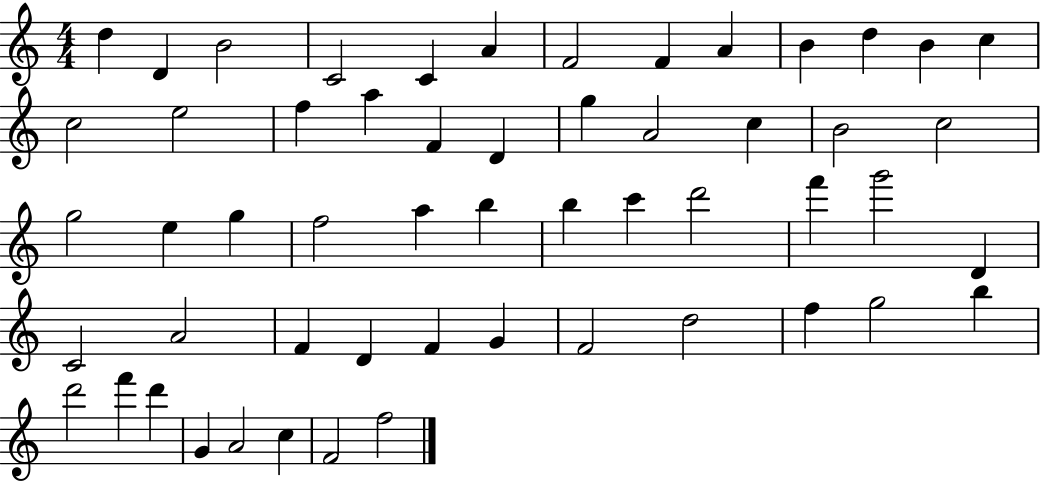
D5/q D4/q B4/h C4/h C4/q A4/q F4/h F4/q A4/q B4/q D5/q B4/q C5/q C5/h E5/h F5/q A5/q F4/q D4/q G5/q A4/h C5/q B4/h C5/h G5/h E5/q G5/q F5/h A5/q B5/q B5/q C6/q D6/h F6/q G6/h D4/q C4/h A4/h F4/q D4/q F4/q G4/q F4/h D5/h F5/q G5/h B5/q D6/h F6/q D6/q G4/q A4/h C5/q F4/h F5/h